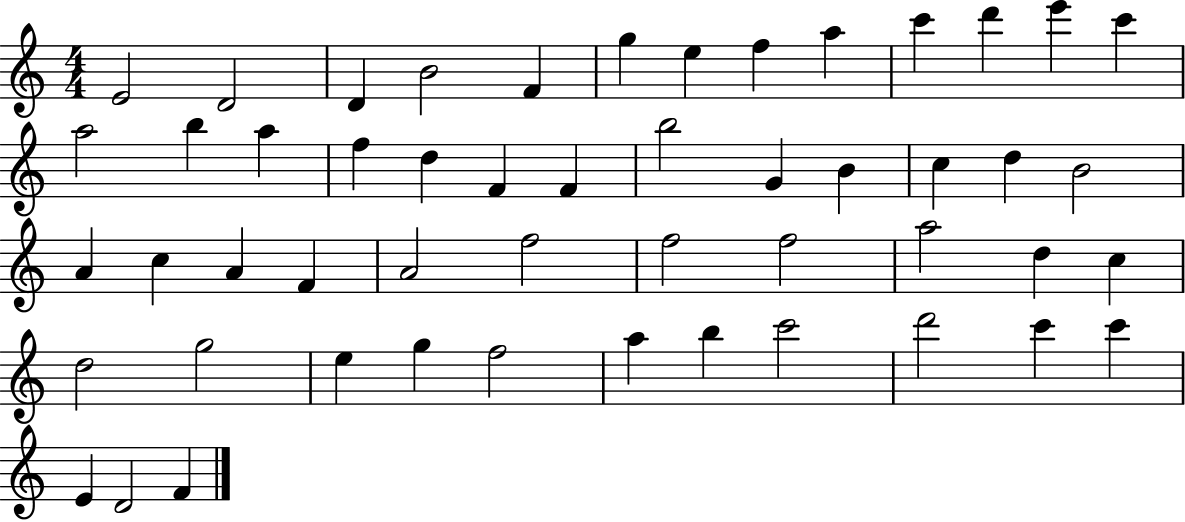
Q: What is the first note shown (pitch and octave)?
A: E4